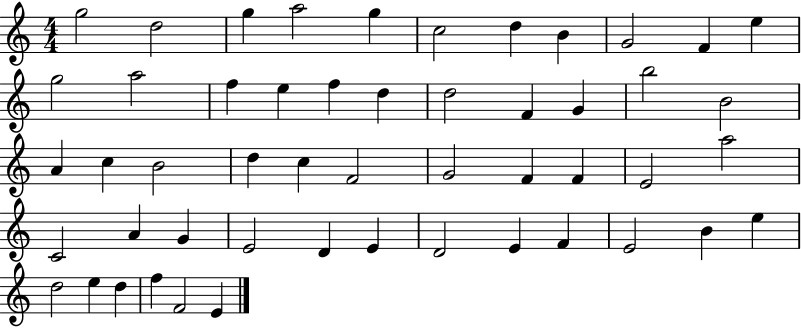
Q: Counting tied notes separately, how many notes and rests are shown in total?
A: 51